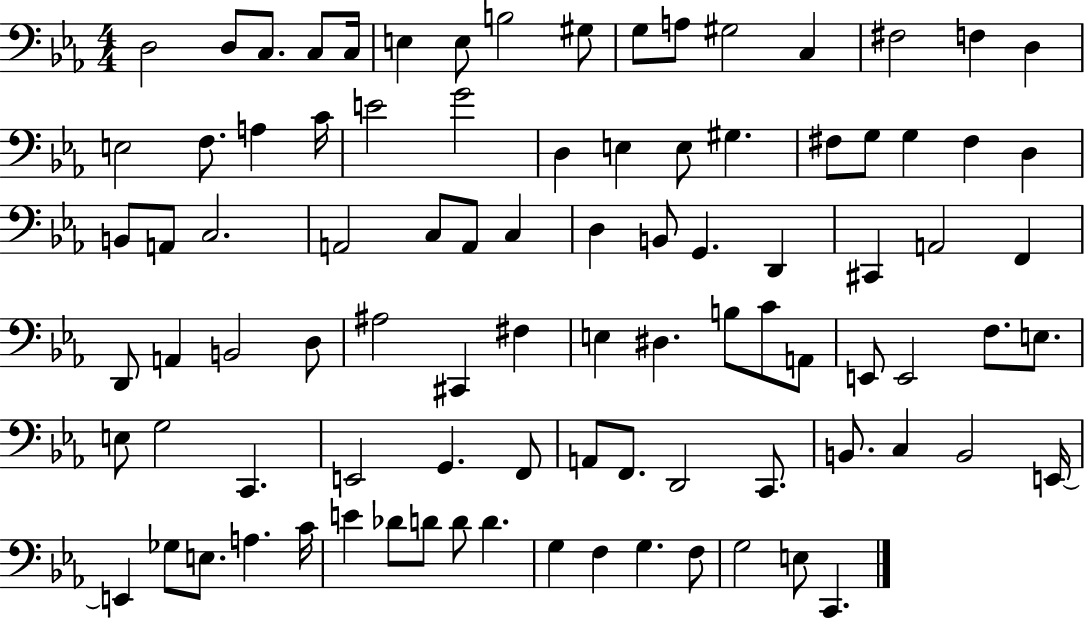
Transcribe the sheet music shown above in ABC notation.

X:1
T:
M:4/4
L:1/8
K:Eb clef=bass
D,4 D, C,3/2 C, C,/2 | =E,2 =E, =B,4 ^G, | G, =A, ^G,4 C,2 | ^F,4 =F,2 D,2 |
=E,4 F,3/2 =A,2 C/2 | =E4 G4 | D,2 =E,2 =E, ^G,3 | ^F, G, G,2 ^F,2 D,2 |
=B,, =A,, C,6 | =A,,4 C, =A,, C,2 | D,2 =B,, G,,3 D,,2 | ^C,,2 =A,,4 F,,2 |
D,, =A,,2 =B,,4 D, | ^A,4 ^C,,2 ^F,2 | =E,2 ^D,3 =B, C =A,, | =E,, =E,,4 F,3/2 =E,3/2 |
=E, G,4 C,,3 | =E,,4 G,,3 F,, | =A,, F,,3/2 D,,4 C,,3/2 | =B,,3/2 C,2 =B,,4 =E,,/2- |
=E,,2 _G, =E,3/2 =A,3 C/2 | =E2 _D =D =D =D3 | G,2 F,2 G,3 F, | G,4 =E, C,,3 |]